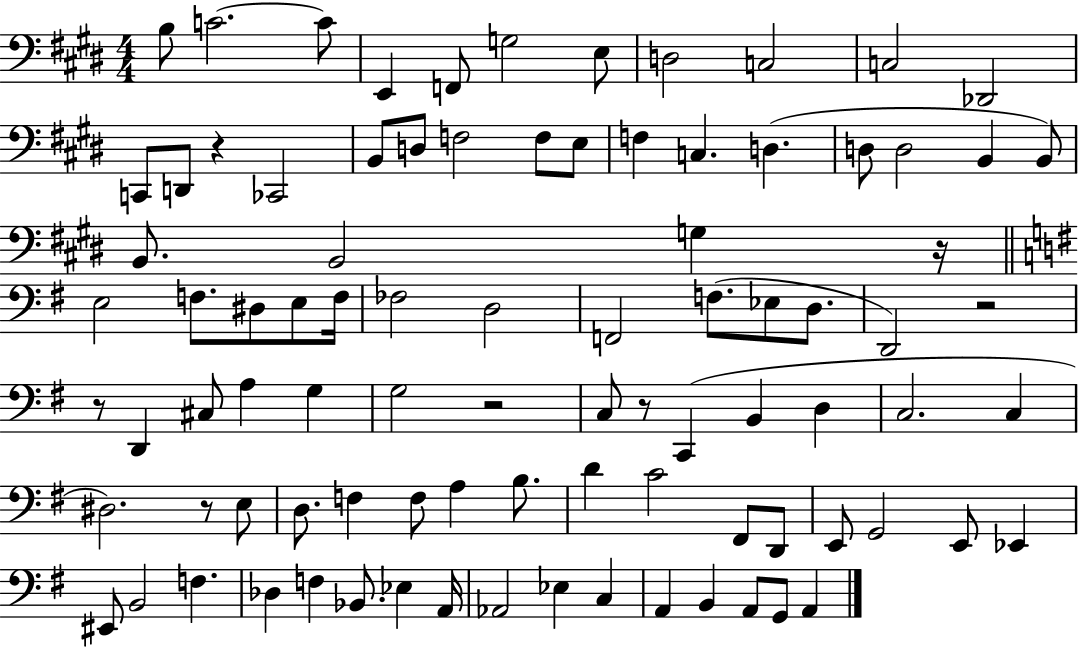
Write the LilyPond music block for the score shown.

{
  \clef bass
  \numericTimeSignature
  \time 4/4
  \key e \major
  b8 c'2.~ c'8 | e,4 f,8 g2 e8 | d2 c2 | c2 des,2 | \break c,8 d,8 r4 ces,2 | b,8 d8 f2 f8 e8 | f4 c4. d4.( | d8 d2 b,4 b,8) | \break b,8. b,2 g4 r16 | \bar "||" \break \key e \minor e2 f8. dis8 e8 f16 | fes2 d2 | f,2 f8.( ees8 d8. | d,2) r2 | \break r8 d,4 cis8 a4 g4 | g2 r2 | c8 r8 c,4( b,4 d4 | c2. c4 | \break dis2.) r8 e8 | d8. f4 f8 a4 b8. | d'4 c'2 fis,8 d,8 | e,8 g,2 e,8 ees,4 | \break eis,8 b,2 f4. | des4 f4 bes,8. ees4 a,16 | aes,2 ees4 c4 | a,4 b,4 a,8 g,8 a,4 | \break \bar "|."
}